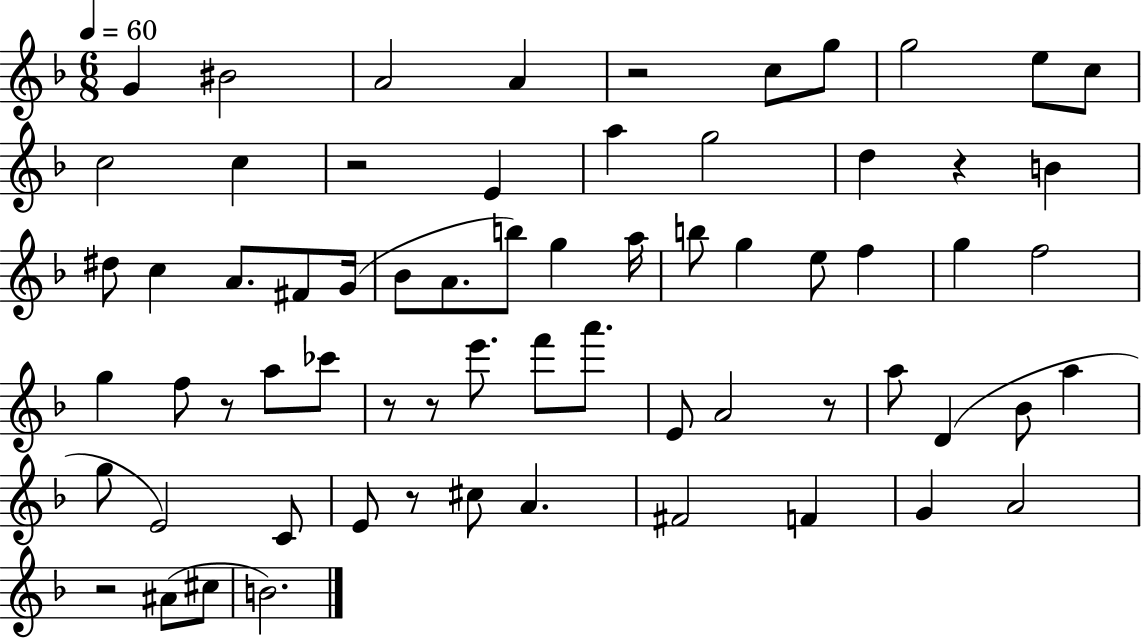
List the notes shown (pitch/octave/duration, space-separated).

G4/q B#4/h A4/h A4/q R/h C5/e G5/e G5/h E5/e C5/e C5/h C5/q R/h E4/q A5/q G5/h D5/q R/q B4/q D#5/e C5/q A4/e. F#4/e G4/s Bb4/e A4/e. B5/e G5/q A5/s B5/e G5/q E5/e F5/q G5/q F5/h G5/q F5/e R/e A5/e Cb6/e R/e R/e E6/e. F6/e A6/e. E4/e A4/h R/e A5/e D4/q Bb4/e A5/q G5/e E4/h C4/e E4/e R/e C#5/e A4/q. F#4/h F4/q G4/q A4/h R/h A#4/e C#5/e B4/h.